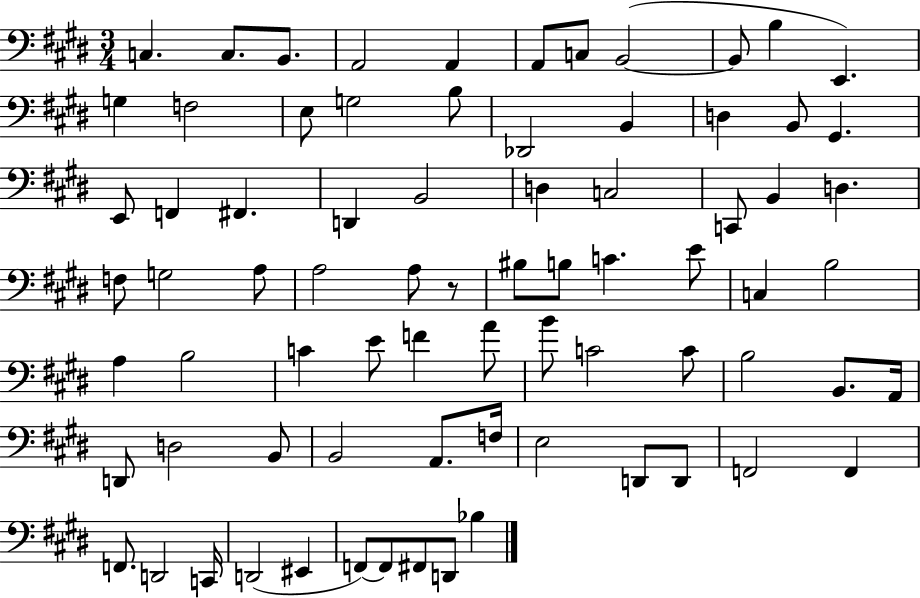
{
  \clef bass
  \numericTimeSignature
  \time 3/4
  \key e \major
  c4. c8. b,8. | a,2 a,4 | a,8 c8 b,2~( | b,8 b4 e,4.) | \break g4 f2 | e8 g2 b8 | des,2 b,4 | d4 b,8 gis,4. | \break e,8 f,4 fis,4. | d,4 b,2 | d4 c2 | c,8 b,4 d4. | \break f8 g2 a8 | a2 a8 r8 | bis8 b8 c'4. e'8 | c4 b2 | \break a4 b2 | c'4 e'8 f'4 a'8 | b'8 c'2 c'8 | b2 b,8. a,16 | \break d,8 d2 b,8 | b,2 a,8. f16 | e2 d,8 d,8 | f,2 f,4 | \break f,8. d,2 c,16 | d,2( eis,4 | f,8~) f,8 fis,8 d,8 bes4 | \bar "|."
}